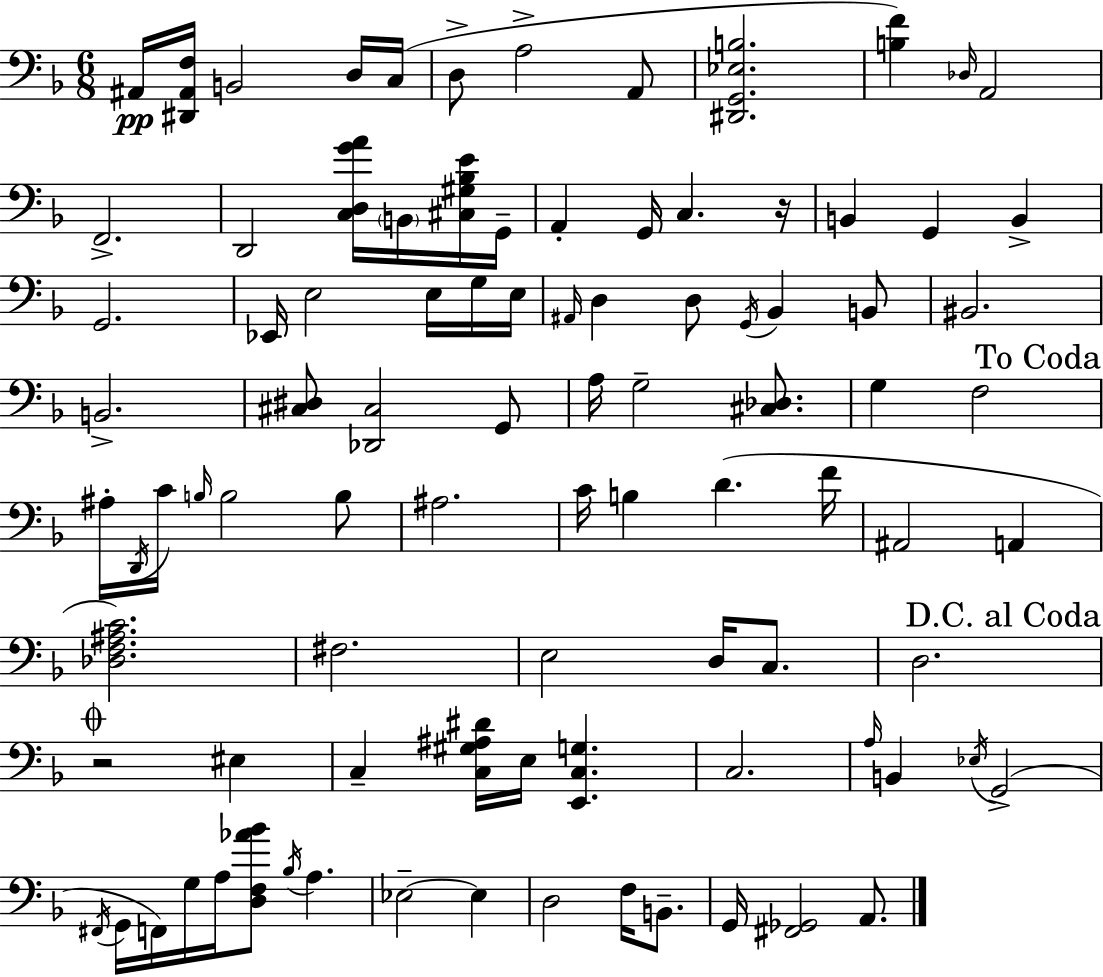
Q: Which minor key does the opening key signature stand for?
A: D minor